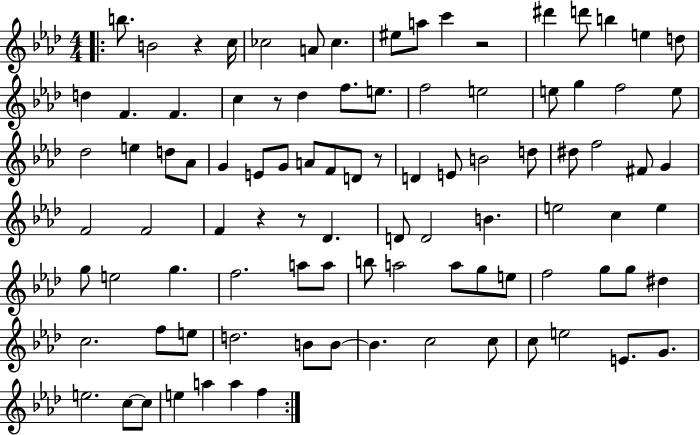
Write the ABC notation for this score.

X:1
T:
M:4/4
L:1/8
K:Ab
|: =b3/2 =B4 z2 c/2 | _c4 =A _c3 | ^e =a c'2 z4 | ^d'2 =d' =b2 =e2 =d |
=d2 F3 F3 | c2 z d2 f3/2 =e3/2 | f4 =e4 | =e g2 f4 =e |
d4 =e2 =d A | G2 =E G =A F =D z | =D2 =E =B4 =d | ^d f4 ^F G2 |
F4 F4 | F2 z2 z D3 | =D =D4 =B3 | =e4 c2 =e2 |
g =e4 g3 | f6 =a =a | =b =a4 =a g =e | f4 g g ^d2 |
c6 f =e | =d6 =B =B- | =B3 c4 c | c =e4 =E3/2 G3/2 |
=e6 c- c | =e2 =a2 =a2 f2 :|